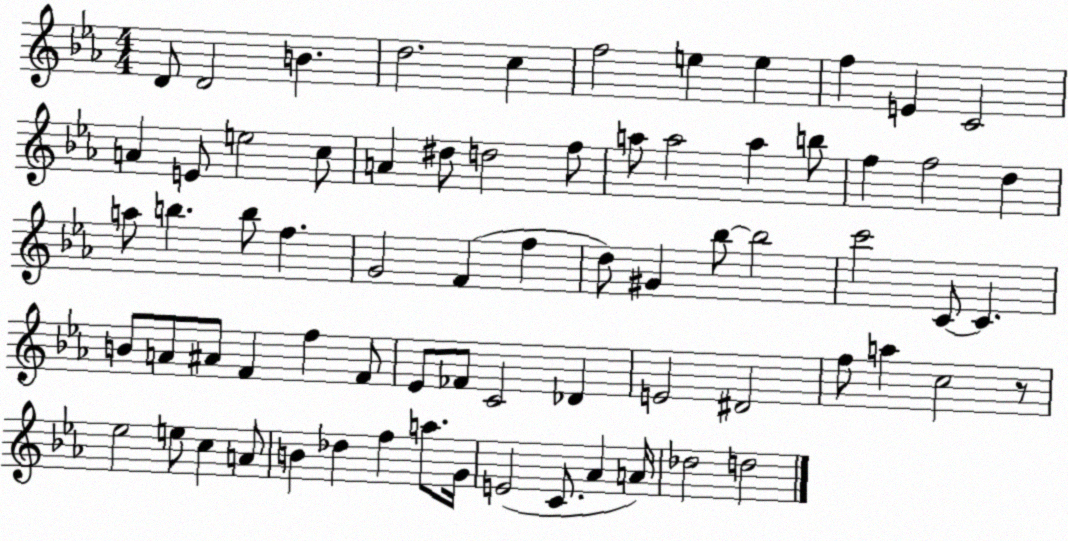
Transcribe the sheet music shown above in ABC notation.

X:1
T:
M:4/4
L:1/8
K:Eb
D D4 =B3 | d6 c2 | f4 =e2 =e2 | f2 =E2 C4 |
=A2 =E =e4 c | =A2 ^d =d4 f | =a =a4 =a2 =b | f2 f4 d2 |
=a =b3 =b f3 | G4 (F2 f2 | d) ^G2 b- b4 | c'4 C- C3 |
=B =A ^A F2 f2 F | E _F C4 _D2 | =E4 ^D4 | f =a2 c4 z |
e4 =e c2 =A | =B2 _d2 f2 =a3/2 G/2 | (=E4 C3/2 A2 =A/2) | _d4 =d4 |]